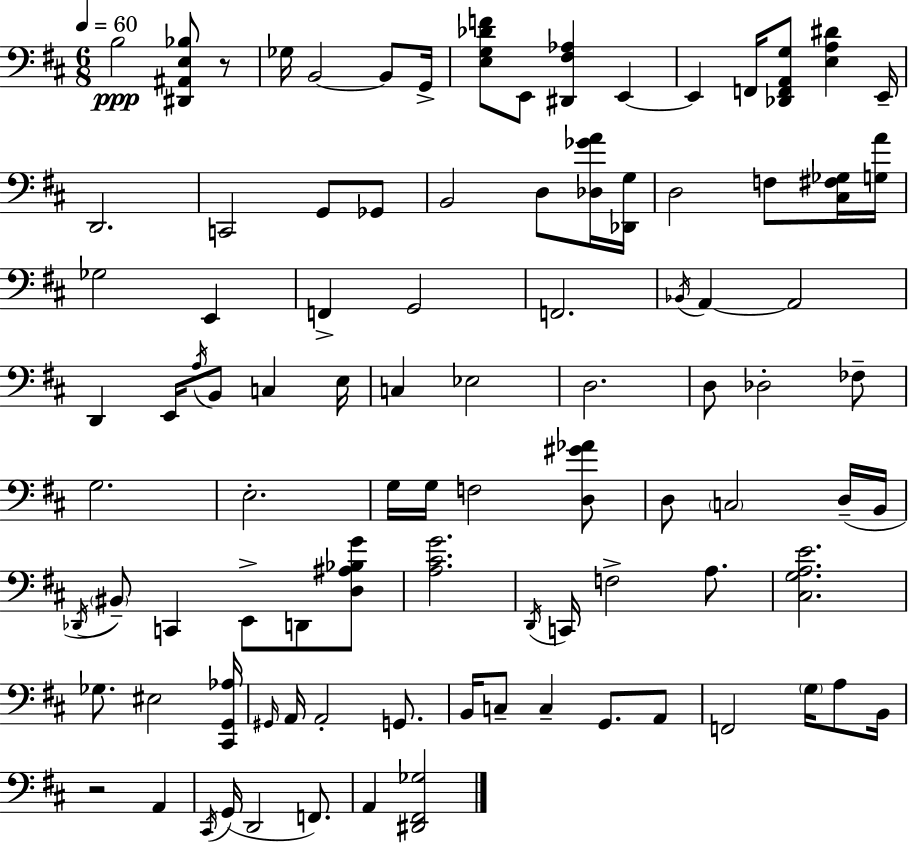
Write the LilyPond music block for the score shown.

{
  \clef bass
  \numericTimeSignature
  \time 6/8
  \key d \major
  \tempo 4 = 60
  b2\ppp <dis, ais, e bes>8 r8 | ges16 b,2~ b,8 g,16-> | <e g des' f'>8 e,8 <dis, fis aes>4 e,4~ | e,4 f,16 <des, f, a, g>8 <e a dis'>4 e,16-- | \break d,2. | c,2 g,8 ges,8 | b,2 d8 <des ges' a'>16 <des, g>16 | d2 f8 <cis fis ges>16 <g a'>16 | \break ges2 e,4 | f,4-> g,2 | f,2. | \acciaccatura { bes,16 } a,4~ a,2 | \break d,4 e,16 \acciaccatura { a16 } b,8 c4 e16 | c4 ees2 | d2. | d8 des2-. fes8-- | \break g2. | e2.-. | g16 g16 f2 <d gis' aes'>8 | d8 \parenthesize c2 d16--( b,16 | \break \acciaccatura { des,16 }) \parenthesize bis,8-- c,4 e,8-> d,8 <d ais bes g'>8 | <a cis' g'>2. | \acciaccatura { d,16 } c,16 f2-> a8. | <cis g a e'>2. | \break ges8. eis2 <cis, g, aes>16 | \grace { gis,16 } a,16 a,2-. g,8. | b,16 c8-- c4-- g,8. a,8 | f,2 \parenthesize g16 a8 b,16 | \break r2 a,4 | \acciaccatura { cis,16 }( g,16 d,2 f,8.) | a,4 <dis, fis, ges>2 | \bar "|."
}